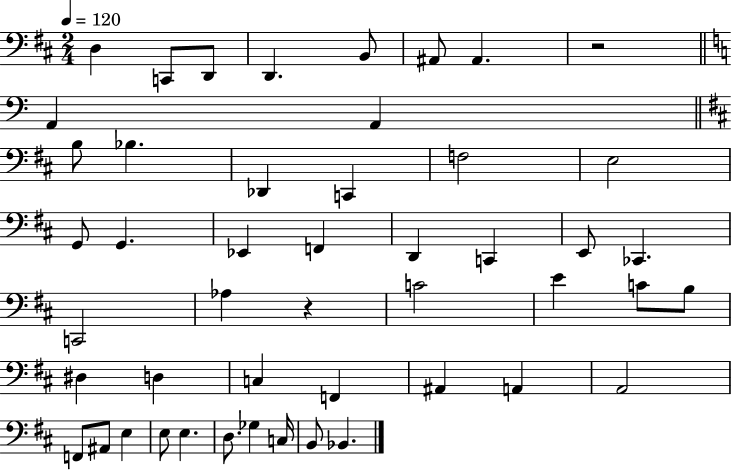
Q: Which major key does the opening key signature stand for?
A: D major